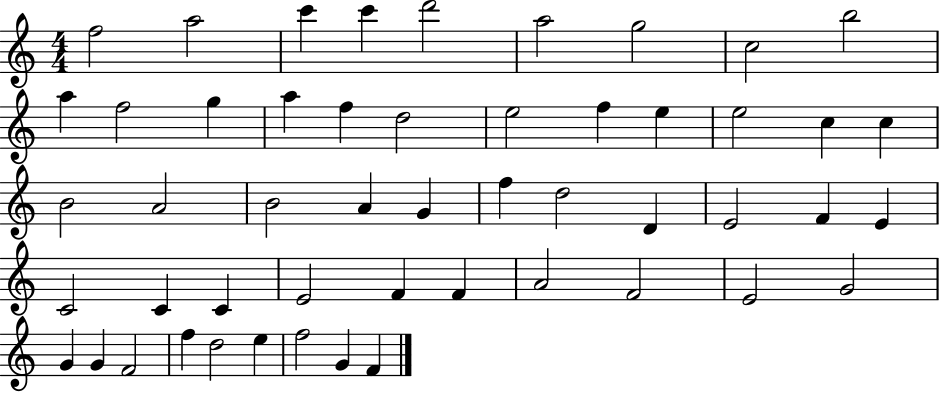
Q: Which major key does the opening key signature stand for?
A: C major